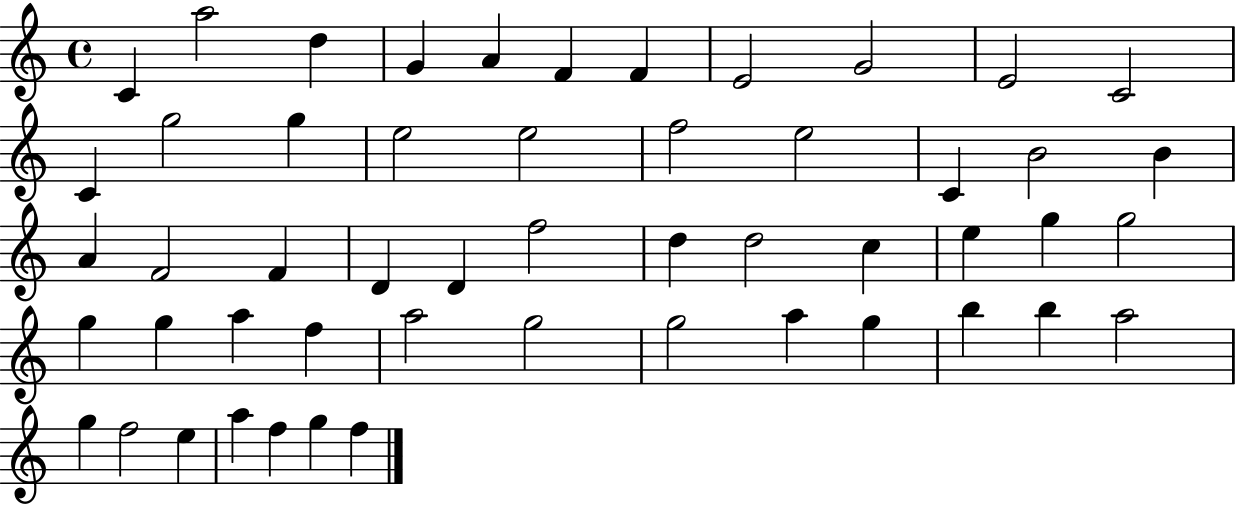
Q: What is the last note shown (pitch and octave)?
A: F5